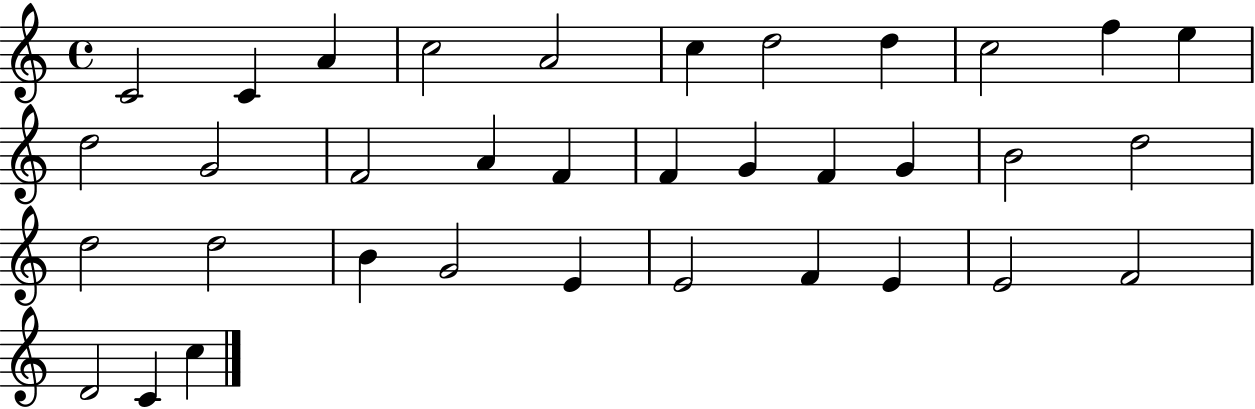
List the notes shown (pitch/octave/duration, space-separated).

C4/h C4/q A4/q C5/h A4/h C5/q D5/h D5/q C5/h F5/q E5/q D5/h G4/h F4/h A4/q F4/q F4/q G4/q F4/q G4/q B4/h D5/h D5/h D5/h B4/q G4/h E4/q E4/h F4/q E4/q E4/h F4/h D4/h C4/q C5/q